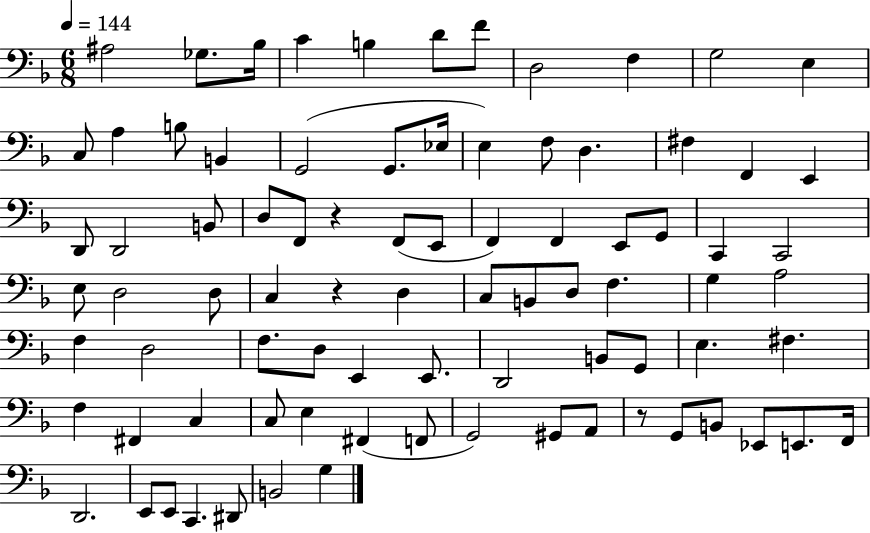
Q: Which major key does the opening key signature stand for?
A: F major